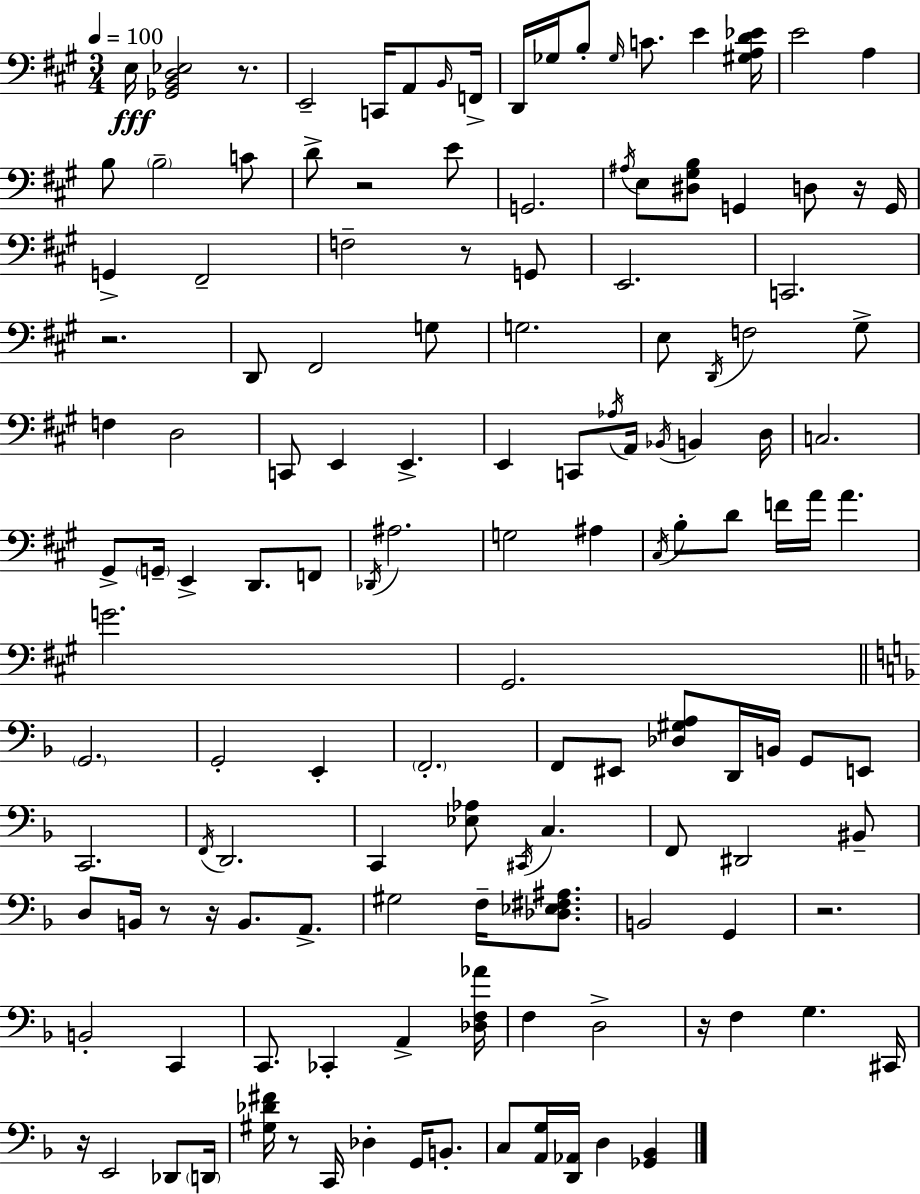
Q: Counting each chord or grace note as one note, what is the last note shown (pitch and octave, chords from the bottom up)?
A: [Gb2,Bb2]